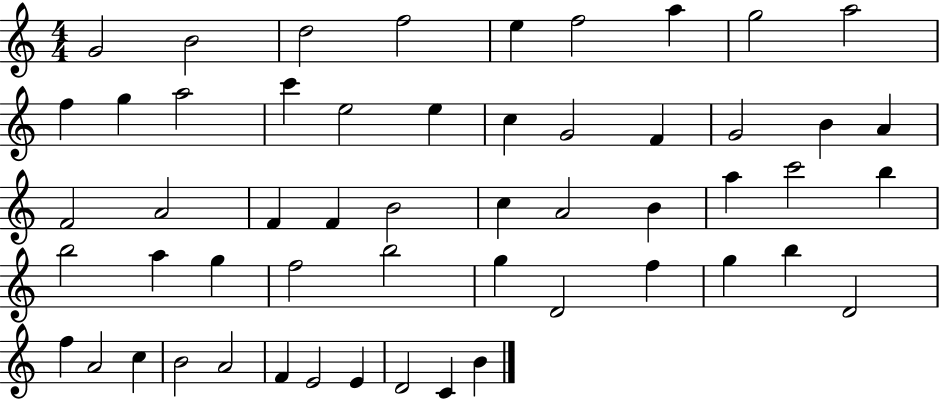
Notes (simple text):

G4/h B4/h D5/h F5/h E5/q F5/h A5/q G5/h A5/h F5/q G5/q A5/h C6/q E5/h E5/q C5/q G4/h F4/q G4/h B4/q A4/q F4/h A4/h F4/q F4/q B4/h C5/q A4/h B4/q A5/q C6/h B5/q B5/h A5/q G5/q F5/h B5/h G5/q D4/h F5/q G5/q B5/q D4/h F5/q A4/h C5/q B4/h A4/h F4/q E4/h E4/q D4/h C4/q B4/q